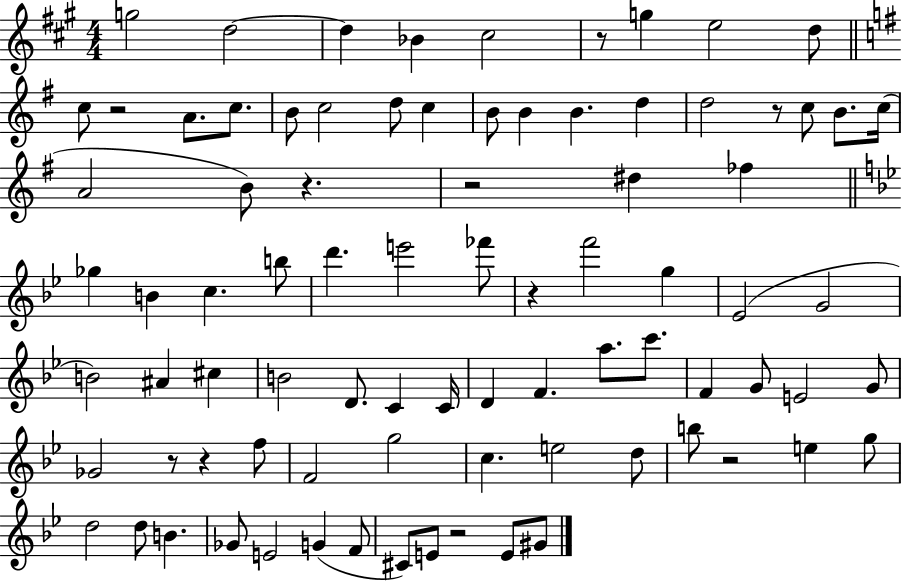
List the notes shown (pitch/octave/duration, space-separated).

G5/h D5/h D5/q Bb4/q C#5/h R/e G5/q E5/h D5/e C5/e R/h A4/e. C5/e. B4/e C5/h D5/e C5/q B4/e B4/q B4/q. D5/q D5/h R/e C5/e B4/e. C5/s A4/h B4/e R/q. R/h D#5/q Fb5/q Gb5/q B4/q C5/q. B5/e D6/q. E6/h Fb6/e R/q F6/h G5/q Eb4/h G4/h B4/h A#4/q C#5/q B4/h D4/e. C4/q C4/s D4/q F4/q. A5/e. C6/e. F4/q G4/e E4/h G4/e Gb4/h R/e R/q F5/e F4/h G5/h C5/q. E5/h D5/e B5/e R/h E5/q G5/e D5/h D5/e B4/q. Gb4/e E4/h G4/q F4/e C#4/e E4/e R/h E4/e G#4/e